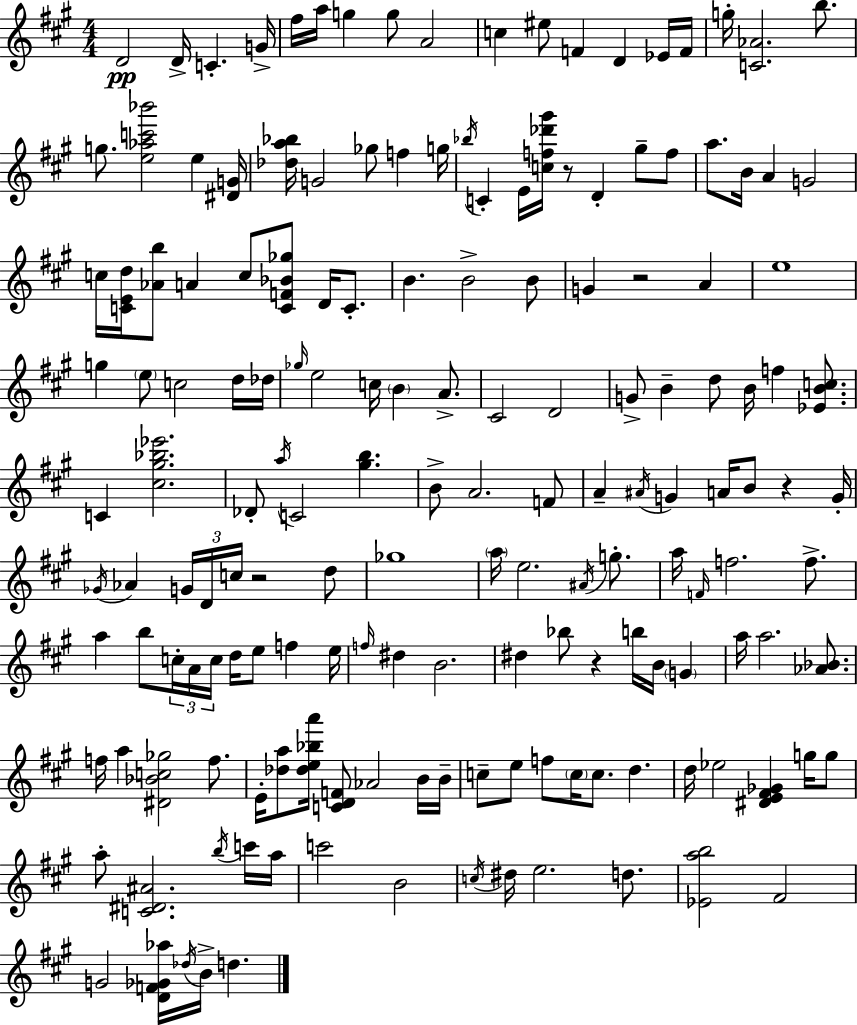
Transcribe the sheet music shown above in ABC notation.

X:1
T:
M:4/4
L:1/8
K:A
!pp!D4 !accent!D/2 .=C3 !accent!=G/2 | f/2 a/2 =g2 =g A4 | =c2 ^e =F2 D2 _E/2 =F/2 | .=g/2 [=C_A]6 b3/2 |
=g3/2 [e_a=c'_b']4 e2 [^D=G]/2 | [_da_b]/2 =G4 _g =f2 =g/2 | {/_b/2} .=C2 E/2 [=c=f_d'g']/2 z .=D2 !tenuto!g =f | a3/2 B/2 A2 =G4 |
=c/2 [=CEd]/2 [_Ab] =A2 =c [=C=F_B_g] D/2 .=C3/2 | B3 !accent!B4 B | =G2 z4 A2 | e8 |
=g2 e =c4 d/2 _d/2 | {_g/2} e4 =c/2 B2 !accent!A3/2 | C4 D4 | !accent!=G !tenuto!B2 d B/2 =f2 [_EB=c]3/2 |
=C2 [^cg_b_e']6 | ._D {/a/2} =C4 [gb]3 | !accent!B A6 =F | !tenuto!A2 {/^A/2} =G2 =A/2 B z2 .=G/2 |
{/_G/2} _A2 (3=G/2 D/2 =c/2 z4 d | _g8 | a/2 e6 {/^A/2} .=g3/2 | a/2 {=F/2} =f6 !accent!=f3/2 |
a2 b (3.=c/2 A/2 =c/2 d/2 e =f2 e/2 | {=f/2} ^d2 B6 | ^d2 _b z2 =b/2 =B/2 =G2 | a/2 a6 [_A_B]3/2 |
=f/2 a2 [^D_B=c_g]4 =f3/2 | .E/2 [_da] [_de_ba']/2 [=C=D=F] _A4 =B/2 !tenuto!=B/2 | !tenuto!=c e =f =c/2 =c3/2 d3 | d/2 _e4 [^D=EF_G]2 =g/2 =g |
.a [=C^D^A]6 {/b/2} =c'/2 =a/2 | =c'4 B4 | {/=c/2} ^d/2 e6 =d3/2 | [_Eab]4 F4 |
=G4 [D=F_G_a]/2 {/_d/2} !accent!B/2 =d3 |]